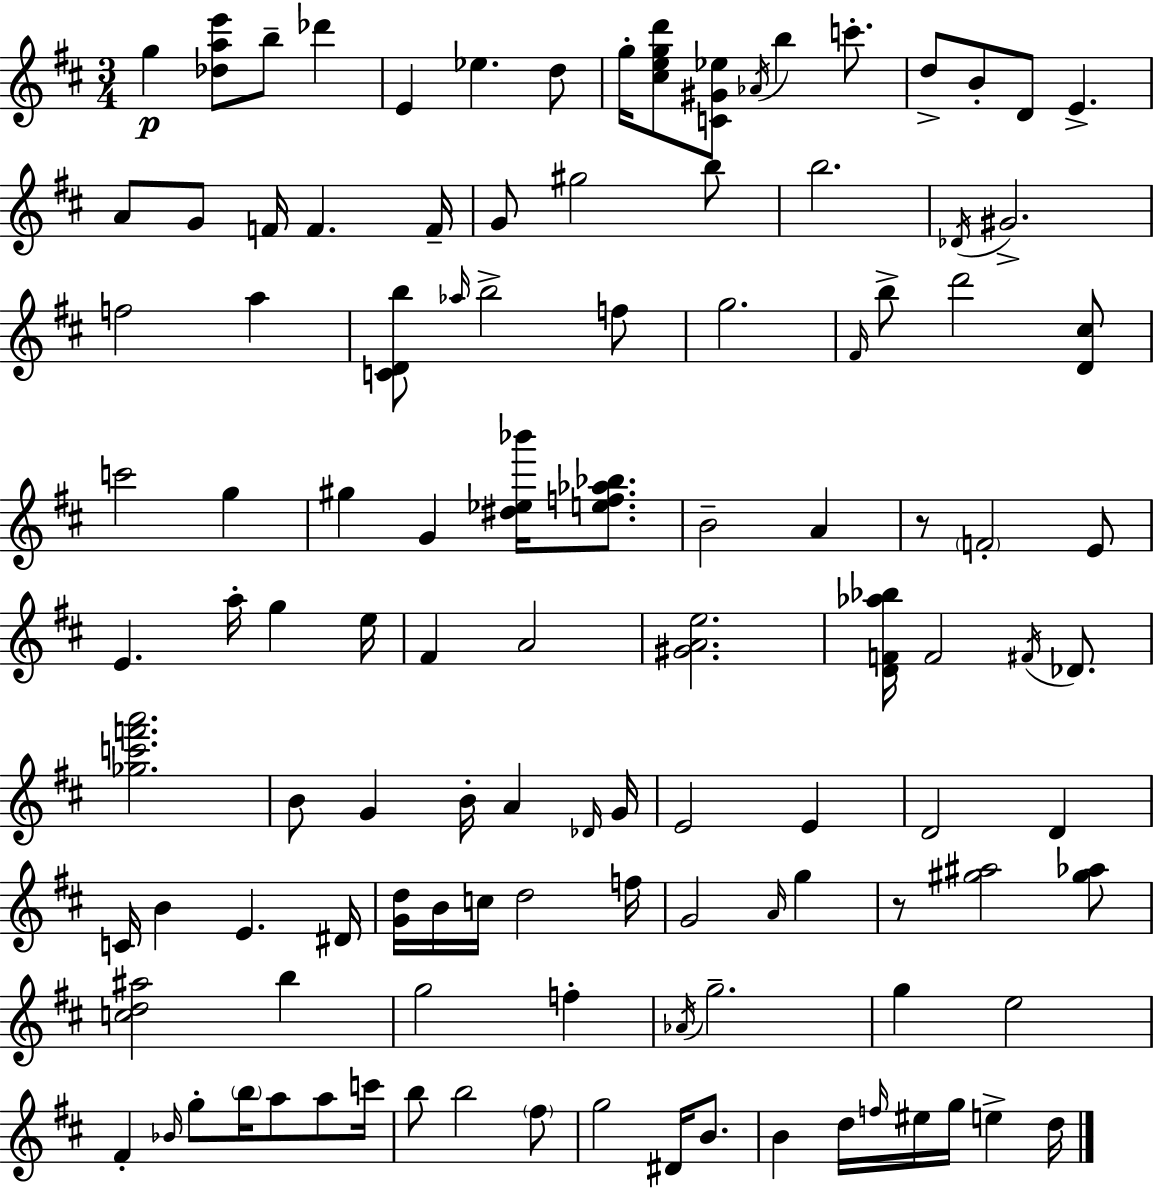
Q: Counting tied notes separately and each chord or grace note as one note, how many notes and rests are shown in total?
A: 115